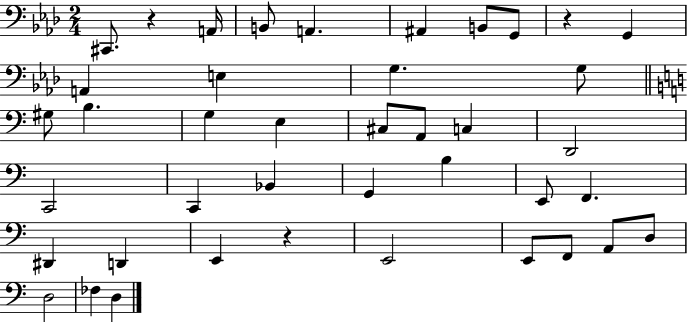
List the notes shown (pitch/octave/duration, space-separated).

C#2/e. R/q A2/s B2/e A2/q. A#2/q B2/e G2/e R/q G2/q A2/q E3/q G3/q. G3/e G#3/e B3/q. G3/q E3/q C#3/e A2/e C3/q D2/h C2/h C2/q Bb2/q G2/q B3/q E2/e F2/q. D#2/q D2/q E2/q R/q E2/h E2/e F2/e A2/e D3/e D3/h Fb3/q D3/q